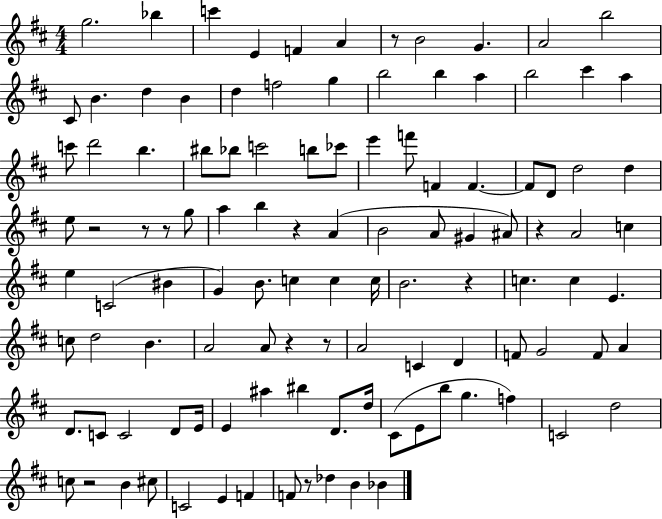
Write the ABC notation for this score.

X:1
T:
M:4/4
L:1/8
K:D
g6 _b2 | =c'2 E2 =F2 A2 | z B4 G3 | A4 b4 |
C B3 d2 B2 | d2 =f4 g2 | b4 b2 a2 | b4 c'2 a2 |
=c' d'4 b3 | ^b _b =c'4 =b _c' | e'2 =f' =F2 =F3- | =F D d4 d2 |
e z4 z z g | a2 b2 z2 (A2 | B4 A ^G2 ^A) | z2 A4 =c2 |
e2 (=C4 ^B2 | G2) B3/2 =c2 =c2 =c/2 | B6 z2 | =c3 =c2 E3 |
=c d4 B3 | A4 A z2 z | A4 =C2 D2 | =F G4 =F A2 |
D3/2 =C =C4 D E/2 | E2 ^a2 ^b2 D3/2 d/2 | (C E b g3 =f2) | =C4 d4 |
=c z4 B2 ^c | =C4 E2 =F2 | =F z _d2 B2 _B2 |]